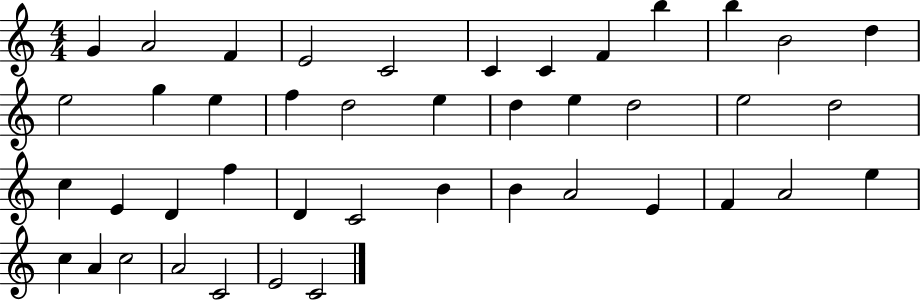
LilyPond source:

{
  \clef treble
  \numericTimeSignature
  \time 4/4
  \key c \major
  g'4 a'2 f'4 | e'2 c'2 | c'4 c'4 f'4 b''4 | b''4 b'2 d''4 | \break e''2 g''4 e''4 | f''4 d''2 e''4 | d''4 e''4 d''2 | e''2 d''2 | \break c''4 e'4 d'4 f''4 | d'4 c'2 b'4 | b'4 a'2 e'4 | f'4 a'2 e''4 | \break c''4 a'4 c''2 | a'2 c'2 | e'2 c'2 | \bar "|."
}